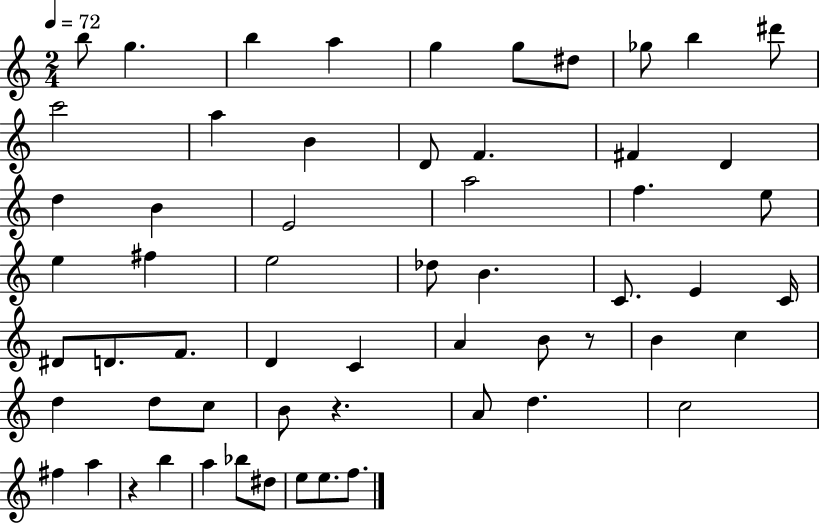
X:1
T:
M:2/4
L:1/8
Q:1/4=72
K:C
b g3 | b2 a2 | g2 g ^d | _g b2 ^d' |
c'4 | a2 B2 | D F3 | ^F2 D2 |
d2 B2 | E4 | a4 | f3 e |
e2 ^f2 | e4 | _d B3 | C3/2 E2 C/2 |
^D =D3/2 F3/2 | D2 C2 | A2 B z | B2 c2 |
d2 d c | B z3 | A d3 | c4 |
^f2 a2 | z2 b2 | a2 _b ^d | e e3/2 f3/2 |]